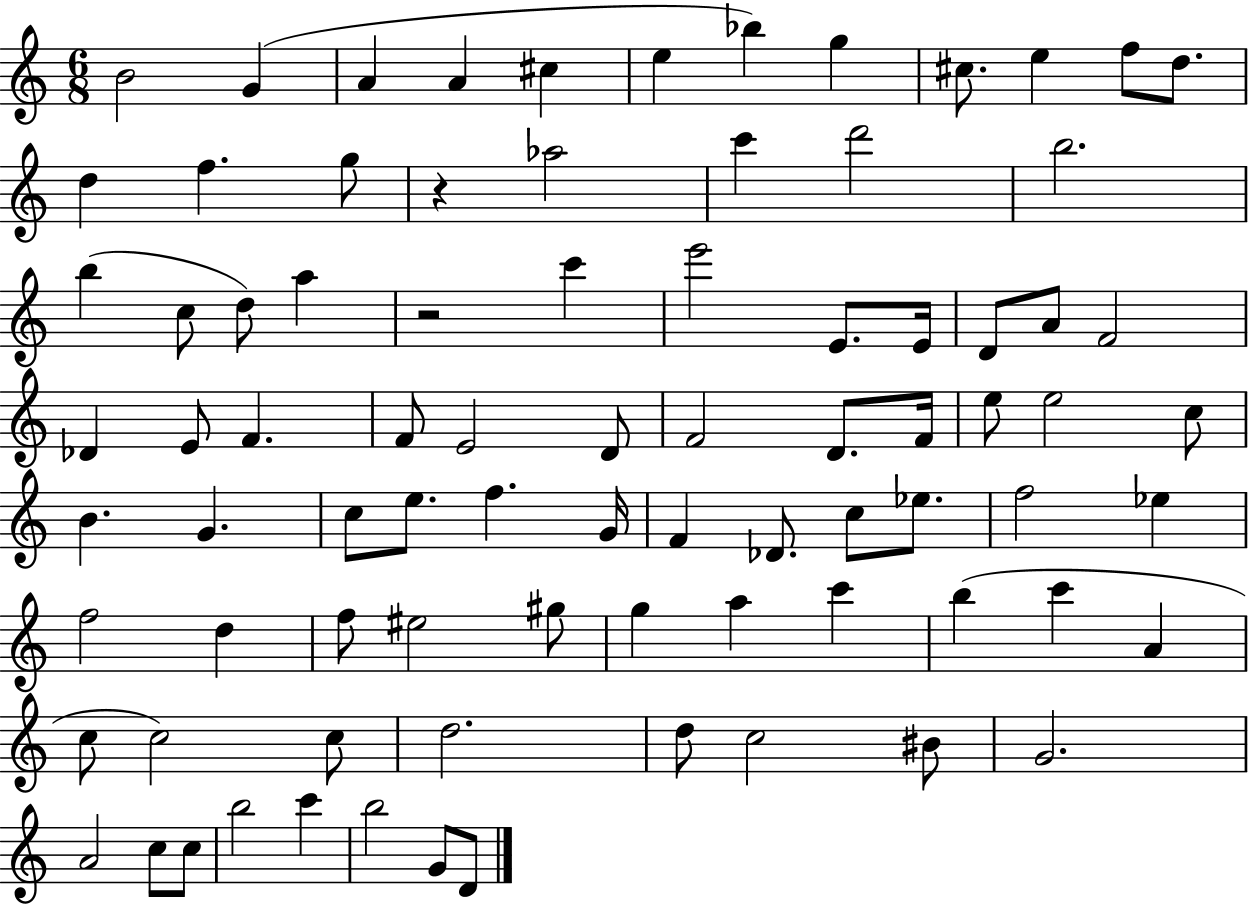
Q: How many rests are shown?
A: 2